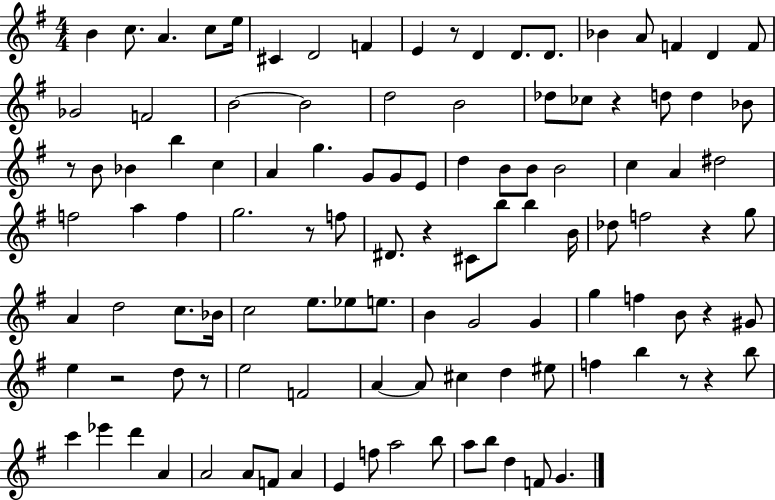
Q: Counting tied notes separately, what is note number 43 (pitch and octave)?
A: A4